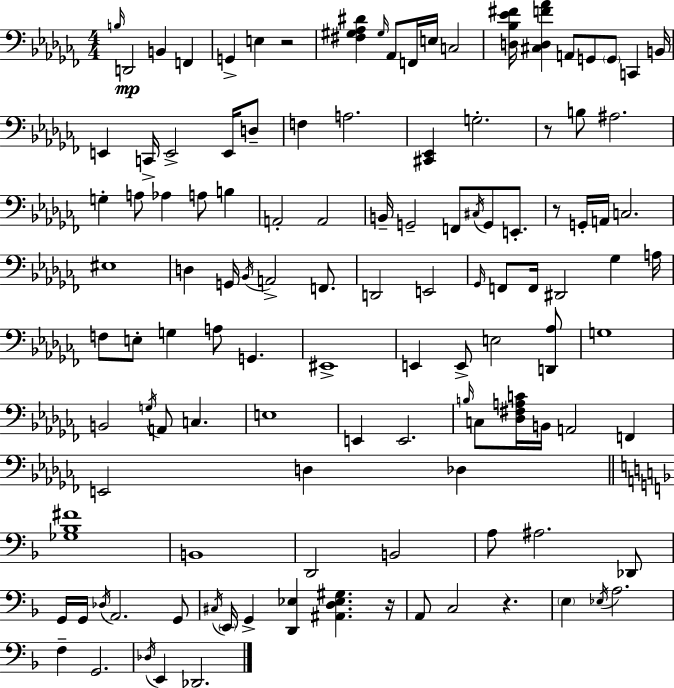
{
  \clef bass
  \numericTimeSignature
  \time 4/4
  \key aes \minor
  \grace { b16 }\mp d,2 b,4 f,4 | g,4-> e4 r2 | <fis gis aes dis'>4 \grace { gis16 } aes,8 f,16 e16 c2 | <d bes ees' fis'>16 <cis d f' aes'>4 a,8 g,8 \parenthesize g,8 c,4 b,16 | \break e,4 c,16-> e,2-> e,16 d8-- | f4 a2. | <cis, ees,>4 g2.-. | r8 b8 ais2. | \break g4-. a8 aes4 a8 b4 | a,2-. a,2 | b,16-- g,2-- f,8 \acciaccatura { cis16 } g,8 e,8.-. | r8 g,16-. a,16 c2. | \break eis1 | d4 g,16 \acciaccatura { bes,16 } a,2-> f,8. | d,2 e,2 | \grace { ges,16 } f,8 f,16 dis,2 ges4 a16 | \break f8 e8-. g4 a8 g,4. | eis,1-> | e,4 e,8-> e2 <d, aes>8 | g1 | \break b,2 \acciaccatura { g16 } a,8 c4. | e1 | e,4 e,2. | \grace { b16 } c8 <des fis a c'>16 b,16 a,2 f,4 | \break e,2 d4 des4 | \bar "||" \break \key f \major <ges bes fis'>1 | b,1 | d,2 b,2 | a8 ais2. des,8 | \break g,16 g,16 \acciaccatura { des16 } a,2. g,8 | \acciaccatura { cis16 } \parenthesize e,16 g,4-> <d, ees>4 <ais, d ees gis>4. r16 | a,8 c2 r4. | \parenthesize e4 \acciaccatura { ees16 } a2. | \break f4-- g,2. | \acciaccatura { des16 } e,4 des,2. | \bar "|."
}